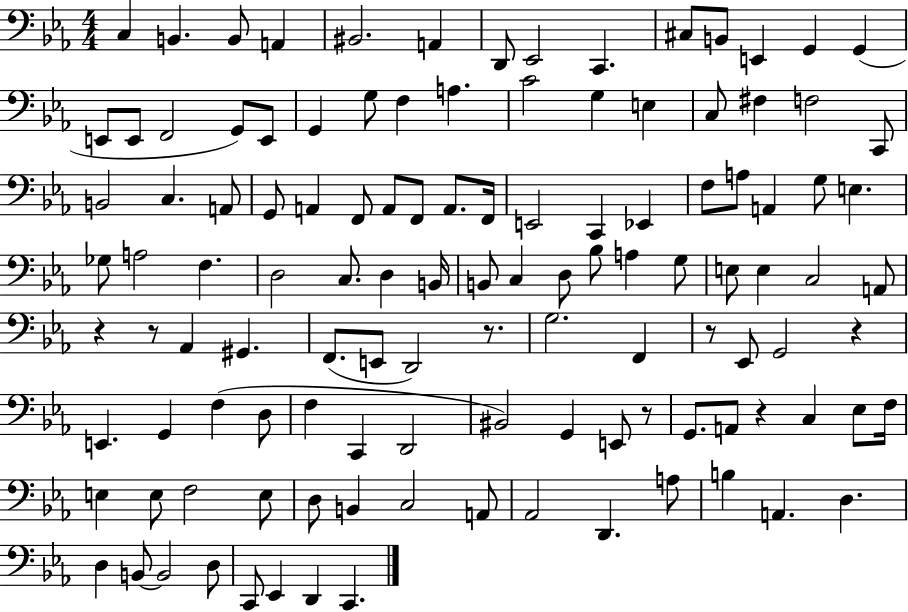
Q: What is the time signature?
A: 4/4